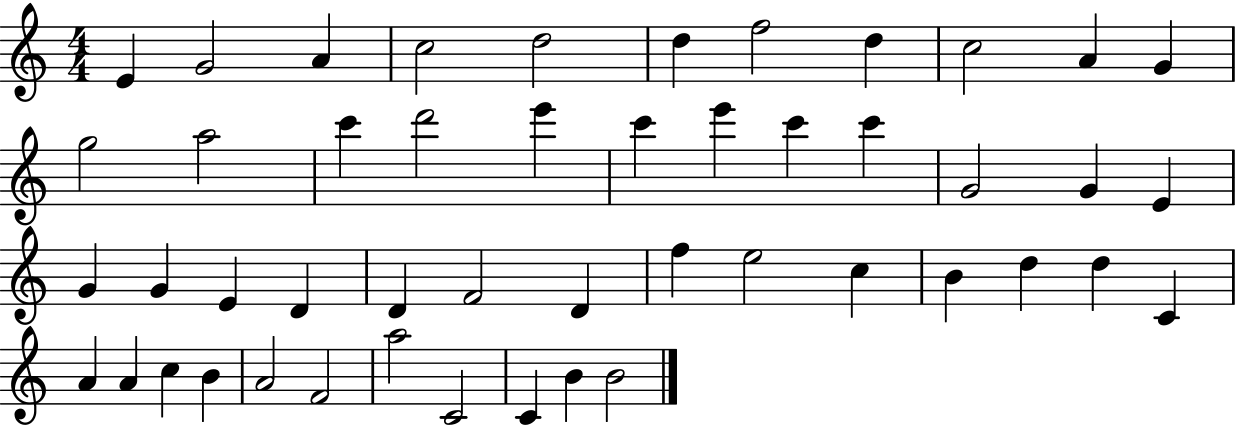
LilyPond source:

{
  \clef treble
  \numericTimeSignature
  \time 4/4
  \key c \major
  e'4 g'2 a'4 | c''2 d''2 | d''4 f''2 d''4 | c''2 a'4 g'4 | \break g''2 a''2 | c'''4 d'''2 e'''4 | c'''4 e'''4 c'''4 c'''4 | g'2 g'4 e'4 | \break g'4 g'4 e'4 d'4 | d'4 f'2 d'4 | f''4 e''2 c''4 | b'4 d''4 d''4 c'4 | \break a'4 a'4 c''4 b'4 | a'2 f'2 | a''2 c'2 | c'4 b'4 b'2 | \break \bar "|."
}